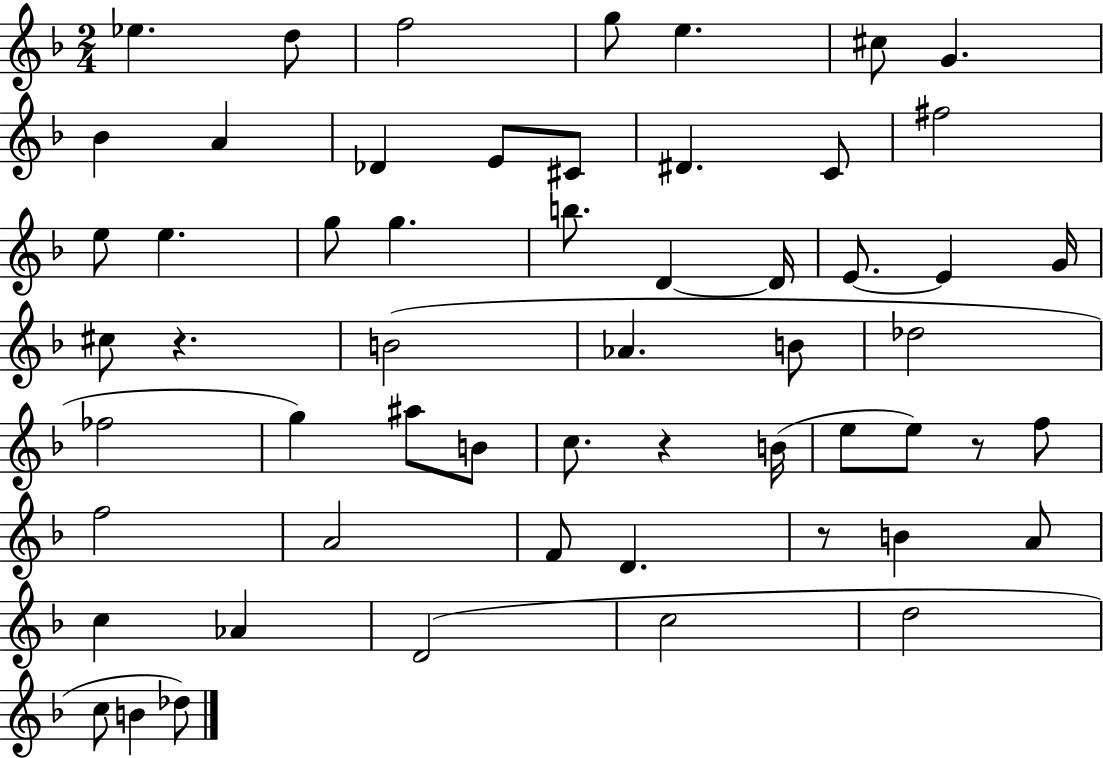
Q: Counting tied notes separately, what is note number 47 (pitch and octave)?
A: Ab4